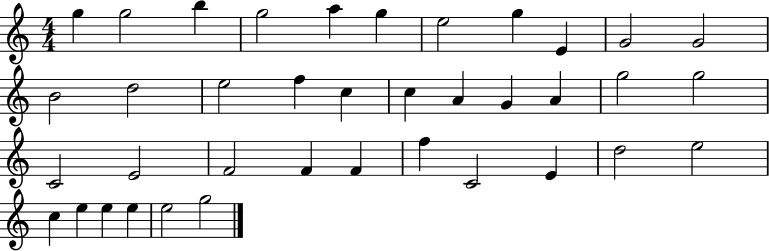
G5/q G5/h B5/q G5/h A5/q G5/q E5/h G5/q E4/q G4/h G4/h B4/h D5/h E5/h F5/q C5/q C5/q A4/q G4/q A4/q G5/h G5/h C4/h E4/h F4/h F4/q F4/q F5/q C4/h E4/q D5/h E5/h C5/q E5/q E5/q E5/q E5/h G5/h